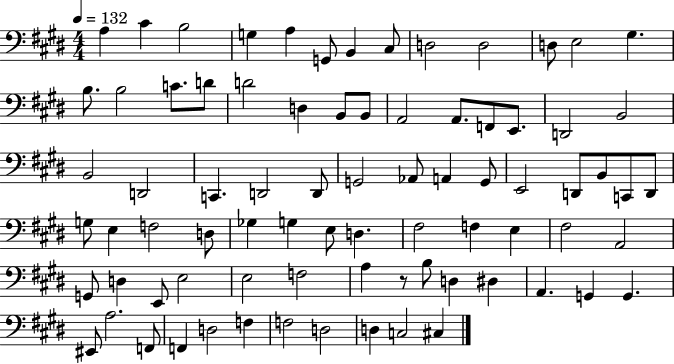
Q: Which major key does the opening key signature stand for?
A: E major